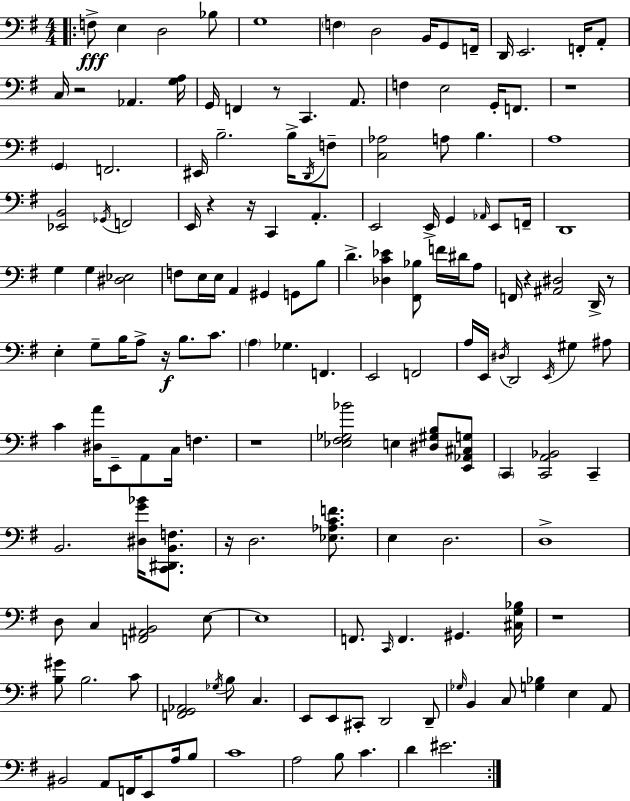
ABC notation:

X:1
T:
M:4/4
L:1/8
K:G clef=bass
|: !fff!!accent!=F, E,2 D,4 _B, | G,8 | =F,2 D,4 B,,/2 G,, !tenuto!=F,,/2 | D,,/2 E,,6 .=F,,/2 .A,, |
C,/2 z4 _A,,3 [G,=A,]/2 | G,,/2 =F,,2 z C,,3 A,,3/2 | =F,2 E,4 .G,,/2 =F,,3/2 | z8 |
G,,2 =F,,6 | ^E,,/2 !tenuto!B,6 !accent!B,/2 {/D,,/2} !tenuto!=F, | [C,_A,]4 =A, B,3 | A,8 |
[_E,,B,,]4 {/_G,,/2} =F,,4 | E,,/2 z2 z/2 C,,2 .A,,3 | E,,4 !accent!E,,/2 G,,2 {_A,,/2} E,, !tenuto!=F,,/2 | D,,8 |
G,2 G,2 [^D,_E,]4 | =F, E,/2 E,/2 A,,2 ^G,,2 =G,, B, | !accent!D3 [_D,C_E]2 [F,,_B,] =F/2 ^D/2 A, | =F,,/2 z2 [^A,,^D,]4 !accent!=D,,/2 z |
.E,2 !tenuto!G, B,/2 !accent!A, !f!z/2 B,3/2 C3/2 | A,2 _G,3 =F,,3 | E,,4 =F,,4 | A,/2 E,,/2 {/^D,/2} =D,,4 {/E,,/2} ^G,2 ^A, |
C2 [^D,A]/2 !tenuto!E,, A,, C,/2 =F,3 | z8 | [_E,F,_G,_B]4 =E,2 [^D,^G,=B,] [=E,,_A,,^C,=G,] | C,,2 [C,,A,,_B,,]4 !tenuto!C,,2 |
B,,6 [^D,G_B]/2 [C,,^D,,=B,,=F,]3/2 | z/2 D,6 [_E,_A,C=F]3/2 | E,2 D,6 | !accent!D,8 |
D, C,2 [=F,,^A,,B,,]4 E,- | E,8 | =F,,3/2 {C,,/2} =F,,3 ^G,,3 [^C,=G,_B,]/2 | z8 |
[B,^G] B,6 C | [=F,,G,,_A,,]4 {/_G,/2} B, C,3 | E,, E,, .^C,, D,,4 !tenuto!D,, | {_G,/2} B,,2 C, [=G,_B,]2 E,2 A,, |
^B,,4 A,, =F,,/2 E,, A,/2 =B, | C8 | A,4 B, C3 | D2 ^E6 :|